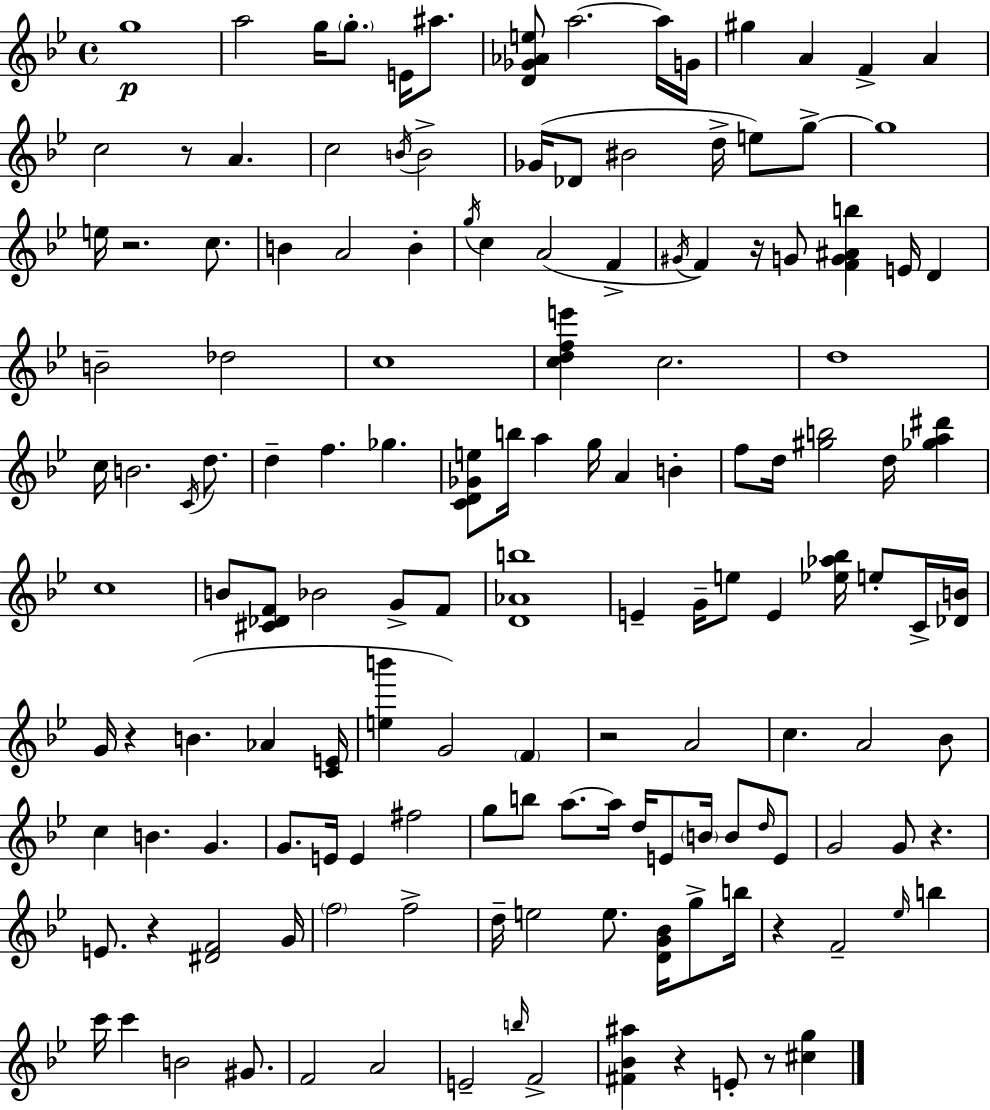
G5/w A5/h G5/s G5/e. E4/s A#5/e. [D4,Gb4,Ab4,E5]/e A5/h. A5/s G4/s G#5/q A4/q F4/q A4/q C5/h R/e A4/q. C5/h {B4/s} B4/h Gb4/s Db4/e B#4/h D5/s E5/e G5/e G5/w E5/s R/h. C5/e. B4/q A4/h B4/q {G5/s} C5/q A4/h F4/q {G#4/s} F4/q R/s G4/e [F4,G4,A#4,B5]/q E4/s D4/q B4/h Db5/h C5/w [C5,D5,F5,E6]/q C5/h. D5/w C5/s B4/h. {C4/s} D5/e. D5/q F5/q. Gb5/q. [C4,D4,Gb4,E5]/e B5/s A5/q G5/s A4/q B4/q F5/e D5/s [G#5,B5]/h D5/s [Gb5,A5,D#6]/q C5/w B4/e [C#4,Db4,F4]/e Bb4/h G4/e F4/e [D4,Ab4,B5]/w E4/q G4/s E5/e E4/q [Eb5,Ab5,Bb5]/s E5/e C4/s [Db4,B4]/s G4/s R/q B4/q. Ab4/q [C4,E4]/s [E5,B6]/q G4/h F4/q R/h A4/h C5/q. A4/h Bb4/e C5/q B4/q. G4/q. G4/e. E4/s E4/q F#5/h G5/e B5/e A5/e. A5/s D5/s E4/e B4/s B4/e {D5/s} E4/e G4/h G4/e R/q. E4/e. R/q [D#4,F4]/h G4/s F5/h F5/h D5/s E5/h E5/e. [D4,G4,Bb4]/s G5/e B5/s R/q F4/h {Eb5/s} B5/q C6/s C6/q B4/h G#4/e. F4/h A4/h E4/h {B5/s} F4/h [F#4,Bb4,A#5]/q R/q E4/e R/e [C#5,G5]/q